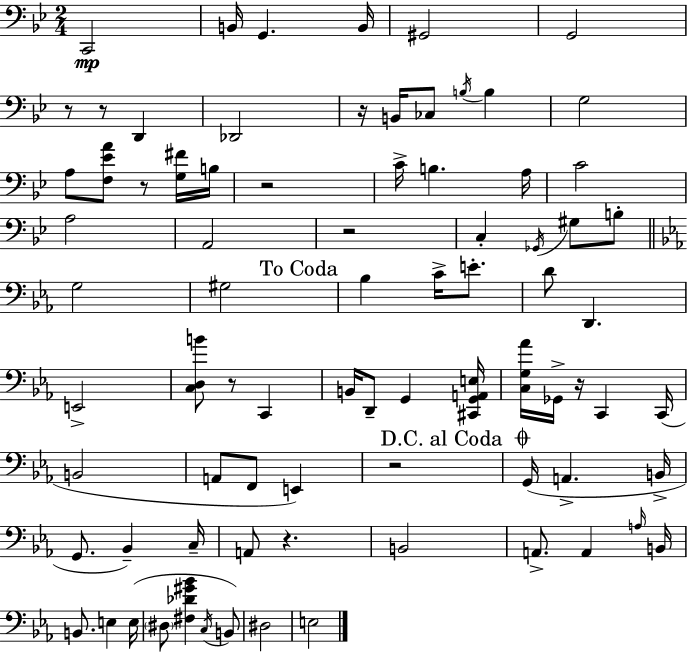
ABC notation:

X:1
T:
M:2/4
L:1/8
K:Gm clef=bass
!mp!C,,4 | =B,,/2 G,,3 =B,,/2 | ^G,,4 | G,,4 |
z z D,,2 | _D,,4 | z/2 =B,,/2 _C, {/=B,/2} =B,2 | G,4 |
A, [F,EA] z [G,^F]/2 =B,/2 | z4 | !accent!C/2 =B,3 A,/2 | C4 |
A,4 | A,,4 | z4 | .C,2 {/_G,,/2} ^G, .=B, ||
K:Eb clef=bass
G,4 | ^G,4 "^To Coda"| B,2 !accent!C/2 .=E3/2 | D D,,3 |
!accent!=E,,4 | [C,D,=B] z C,,2 | =B,,/2 !tenuto!D,, G,,2 [^C,,G,,=A,,=E,]/2 | [C,G,A]/2 !accent!_G,,/2 z/2 C,,2 (C,,/2 |
=B,,4 | =A,, F,, =E,,2) | z4 "^D.C. al Coda"| (!coda!G,,/2 !accent!=A,,3 !accent!=B,,/2 |
G,,3/2 !tenuto!B,,2) !tenuto!C,/2 | =A,, z3 | =B,,4 | !accent!=A,,3/2 =A,,2 {=A,/2} =B,,/2 |
=B,,3/2 =E,2 (=E,/2 | ^D, [^F,_D^GB]2 {/C,/2} =B,,) | ^D,4 | =E,4 |]